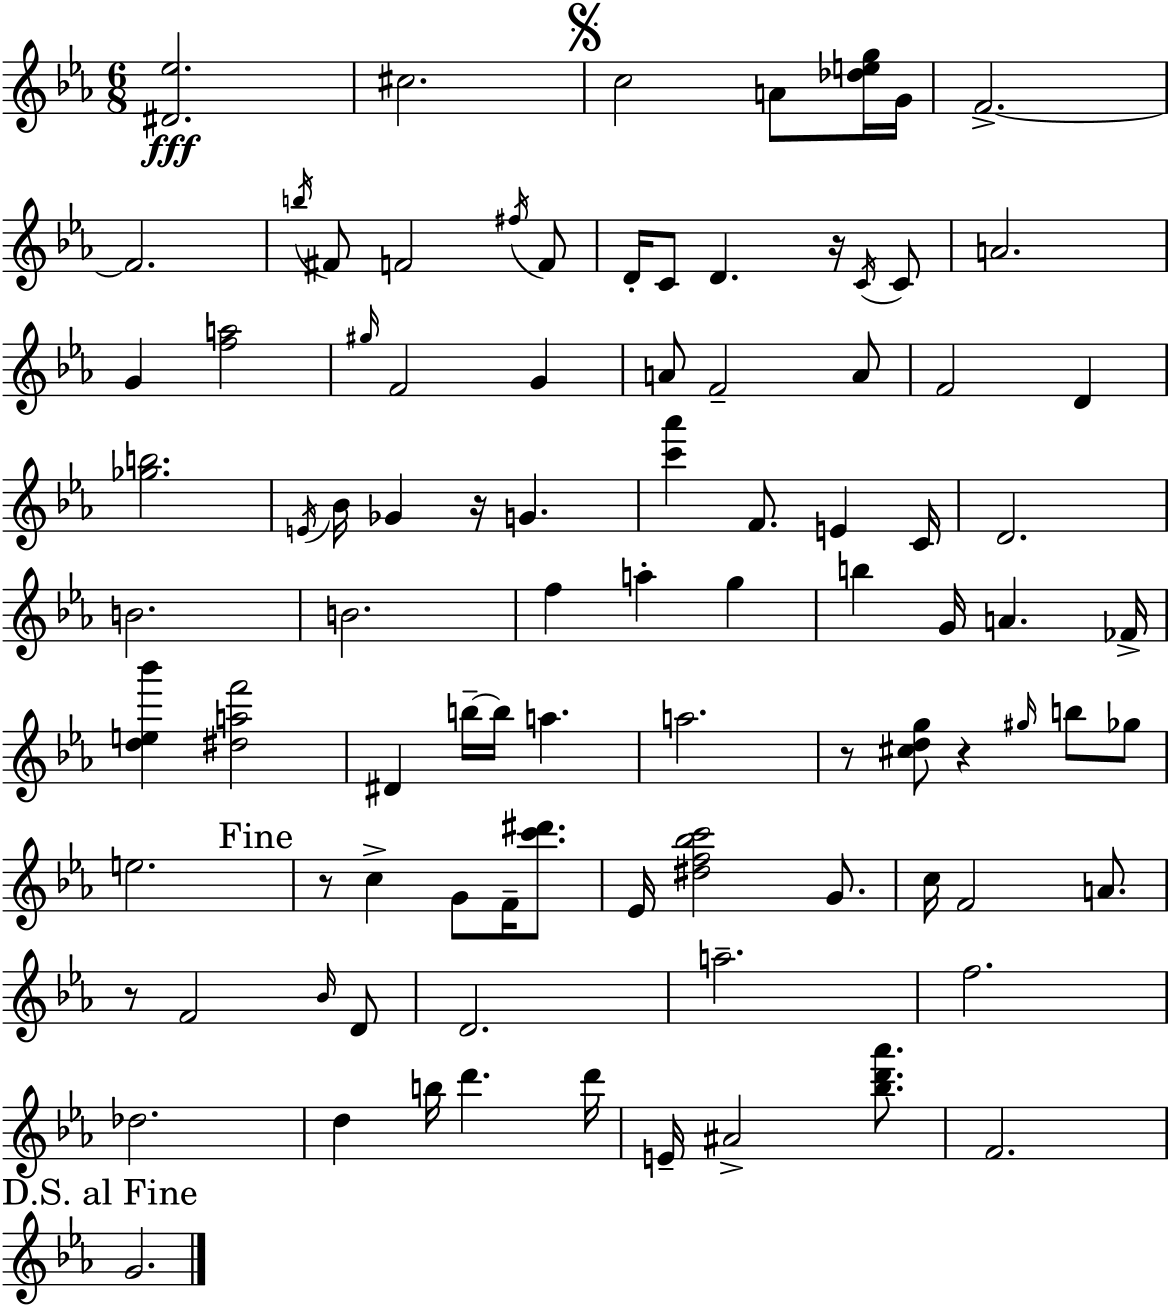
X:1
T:
M:6/8
L:1/8
K:Eb
!fff![^De]6 | ^c6 !segno!| c4 =A [_d=eg]/2 G/2 | !accent!F6- |
F6 | {/=b/2} ^F =F4 {/^f/2} =F | .D/2 C D3 z/2 {/C/2} C | =A6 |
G2 [f=a]4 | {^g/2} F4 =G2 | =A !tenuto!F4 =A | F4 D2 |
[_g=b]6 | {/=E/2} B/2 _G2 z/2 =G3 | [c'a']2 F3/2 =E2 C/2 | D6 |
=B6 | =B6 | f2 .=a2 g2 | =b2 G/2 =A3 !accent!_F/2 |
[d=eb']2 [^d=af']4 | ^D2 !tenuto!=b/2- =b/2 =a3 | =a6 | z [^cdg] z2 {^g/2} =b _g |
=e6 "^Fine"| z !accent!c2 G !tenuto!F/2 [c'^d']3/2 | E/2 [^dfbc']4 G3/2 | c/2 F4 =A3/2 |
z F4 {B/2} D | D6 | !tenuto!=a6 | f6 |
_d6 | d2 =b/2 d'3 d'/2 | !tenuto!=E/2 !accent!^A4 [bd'_a']3/2 | F6 |
G6 "^D.S. al Fine"|]